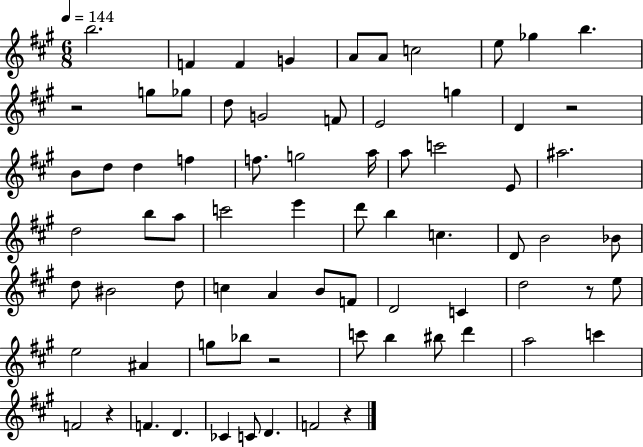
B5/h. F4/q F4/q G4/q A4/e A4/e C5/h E5/e Gb5/q B5/q. R/h G5/e Gb5/e D5/e G4/h F4/e E4/h G5/q D4/q R/h B4/e D5/e D5/q F5/q F5/e. G5/h A5/s A5/e C6/h E4/e A#5/h. D5/h B5/e A5/e C6/h E6/q D6/e B5/q C5/q. D4/e B4/h Bb4/e D5/e B#4/h D5/e C5/q A4/q B4/e F4/e D4/h C4/q D5/h R/e E5/e E5/h A#4/q G5/e Bb5/e R/h C6/e B5/q B#5/e D6/q A5/h C6/q F4/h R/q F4/q. D4/q. Cb4/q C4/e D4/q. F4/h R/q